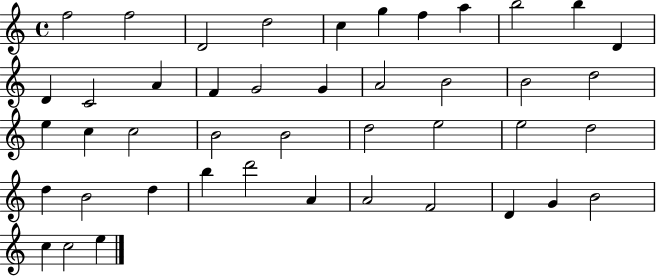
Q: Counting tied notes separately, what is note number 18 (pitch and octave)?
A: A4